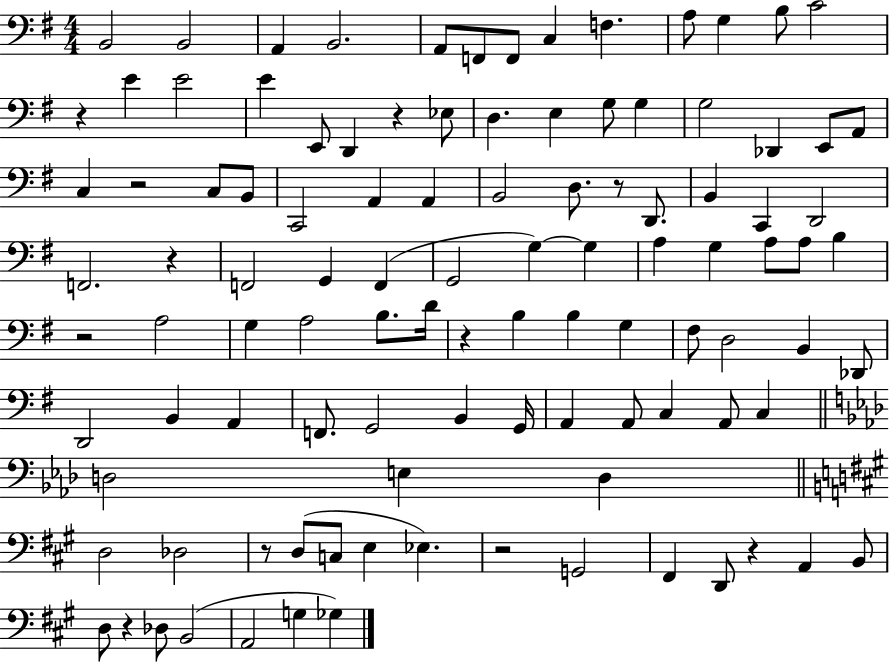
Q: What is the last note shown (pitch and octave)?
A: Gb3